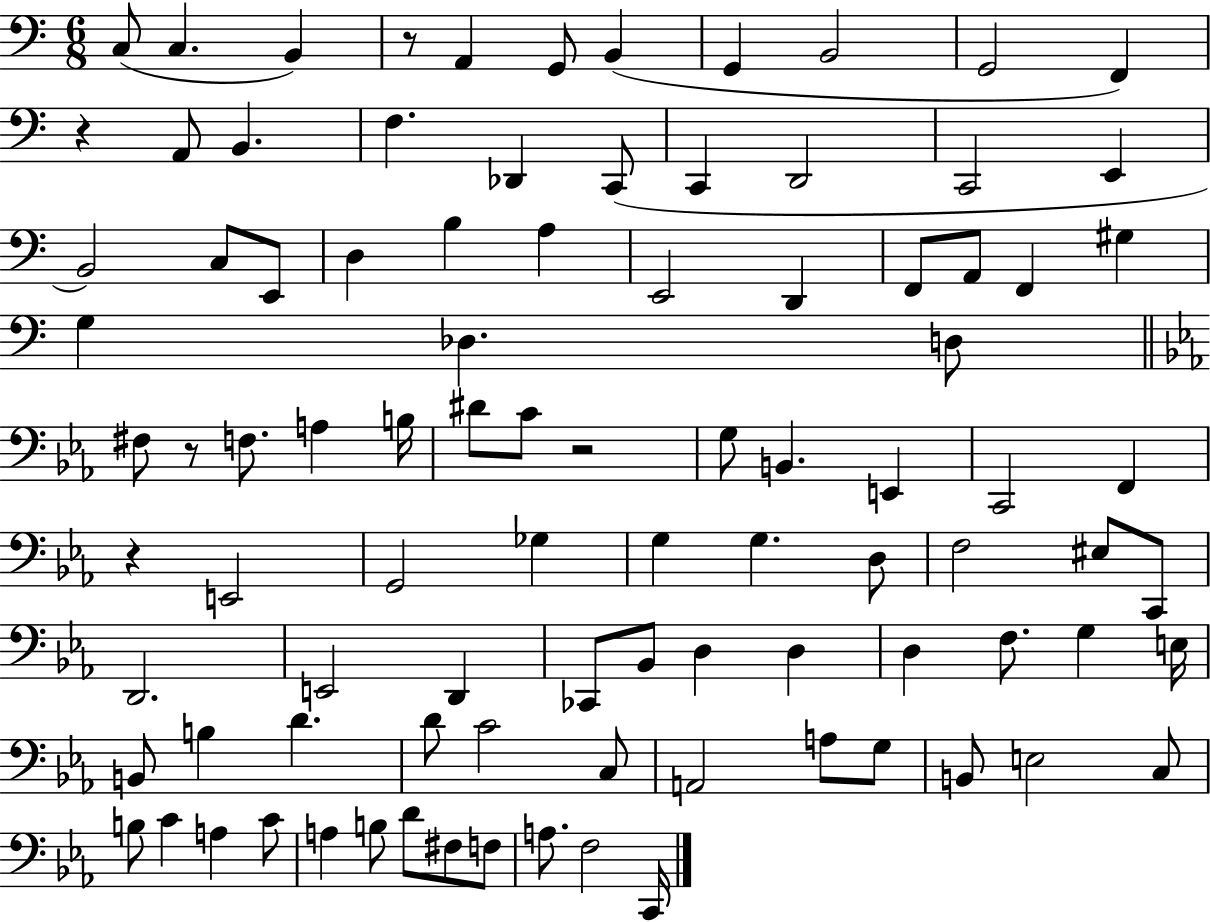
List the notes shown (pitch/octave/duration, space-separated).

C3/e C3/q. B2/q R/e A2/q G2/e B2/q G2/q B2/h G2/h F2/q R/q A2/e B2/q. F3/q. Db2/q C2/e C2/q D2/h C2/h E2/q B2/h C3/e E2/e D3/q B3/q A3/q E2/h D2/q F2/e A2/e F2/q G#3/q G3/q Db3/q. D3/e F#3/e R/e F3/e. A3/q B3/s D#4/e C4/e R/h G3/e B2/q. E2/q C2/h F2/q R/q E2/h G2/h Gb3/q G3/q G3/q. D3/e F3/h E#3/e C2/e D2/h. E2/h D2/q Cb2/e Bb2/e D3/q D3/q D3/q F3/e. G3/q E3/s B2/e B3/q D4/q. D4/e C4/h C3/e A2/h A3/e G3/e B2/e E3/h C3/e B3/e C4/q A3/q C4/e A3/q B3/e D4/e F#3/e F3/e A3/e. F3/h C2/s